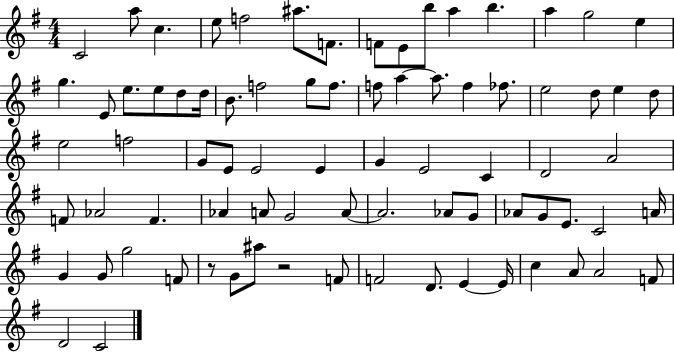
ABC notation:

X:1
T:
M:4/4
L:1/8
K:G
C4 a c3 | e =f4 ^a3/2 =F3/2 | =F E b a2 b3 | a2 g4 e2 |
g3 E e3/2 e d d/2 | B3/2 =f4 g =f3/2 | =f a2- a3/2 =f2 _f3/2 | e4 d e2 d |
e4 =f4 | G E E4 E2 | G2 E4 C2 | D4 A4 |
=F _A4 =F3 | _A2 =A G4 =A- | A6 _A G | _A G E3/2 C4 =A/2 |
G2 G g4 =F | z G ^a z4 =F | =F4 D3/2 E2- E/2 | c2 A A4 =F |
D4 C4 |]